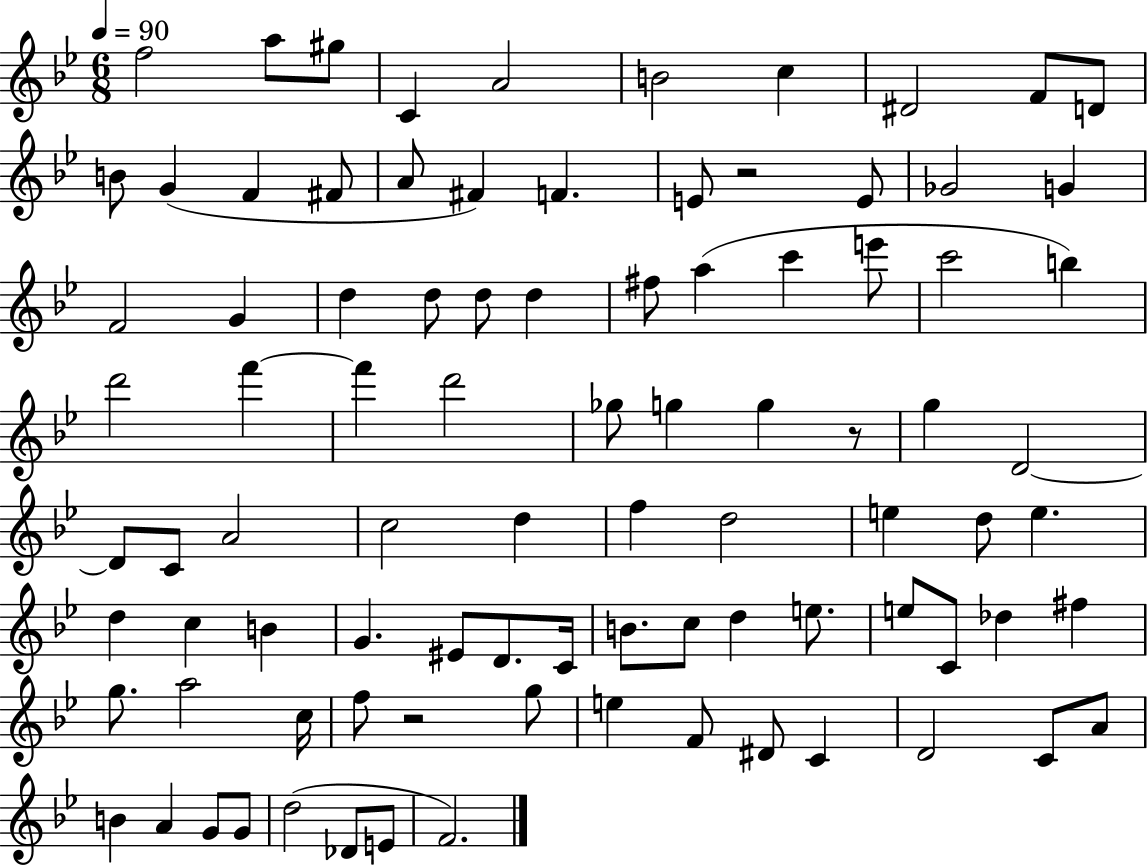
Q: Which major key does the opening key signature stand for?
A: Bb major